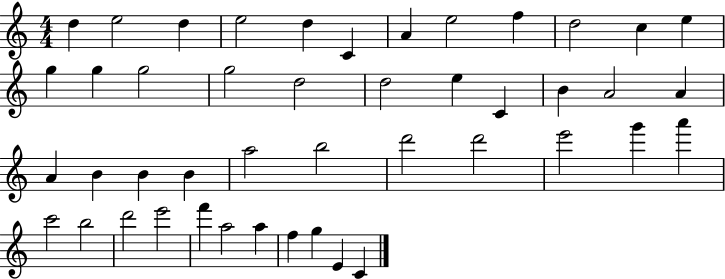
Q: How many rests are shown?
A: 0